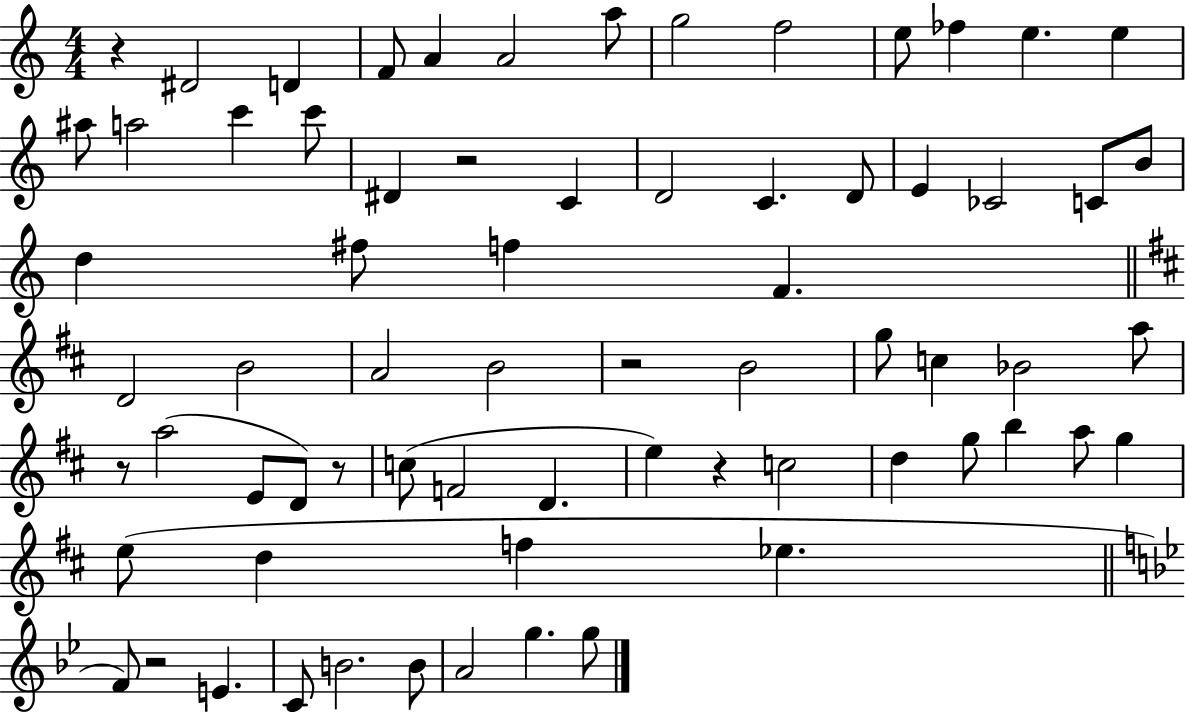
X:1
T:
M:4/4
L:1/8
K:C
z2 ^D4 =D2 | F A2 A4 a | g4 f4 | e _f2 e3 e2 |
^a =a4 c'2 c' | ^D2 z4 C2 | D4 C3 D | E2 _C4 =C B |
d2 ^f =f2 =F3 ||
K:D
D4 B4 | A4 B4 | z4 B4 | g =c2 _B4 a |
z (a4 E D) z | (=c =F4 D3 | e2) z2 =c4 | d2 g b2 a g2 |
(e d2 =f2 _e3 ||
K:Gm
F) z4 =E3 | C =B6 =B | A4 g3 g |]